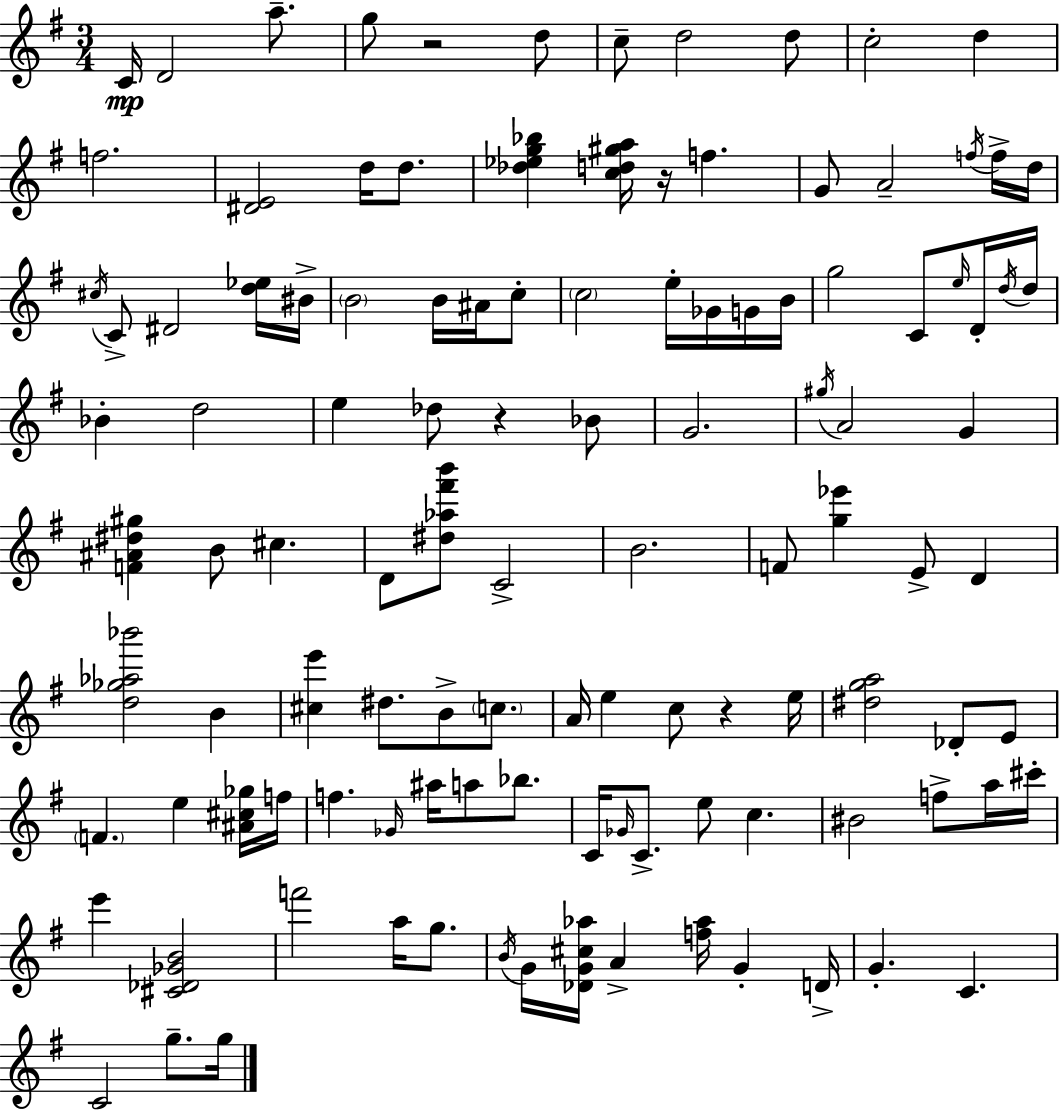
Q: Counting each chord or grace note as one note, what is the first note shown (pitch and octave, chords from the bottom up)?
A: C4